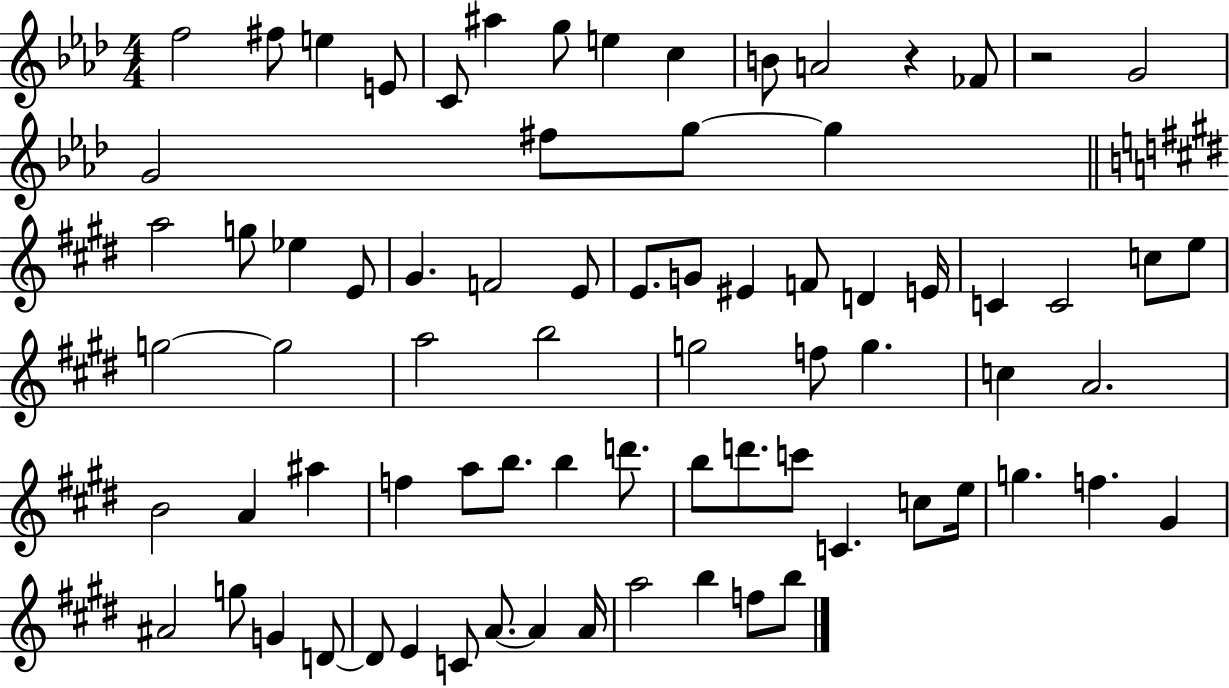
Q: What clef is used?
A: treble